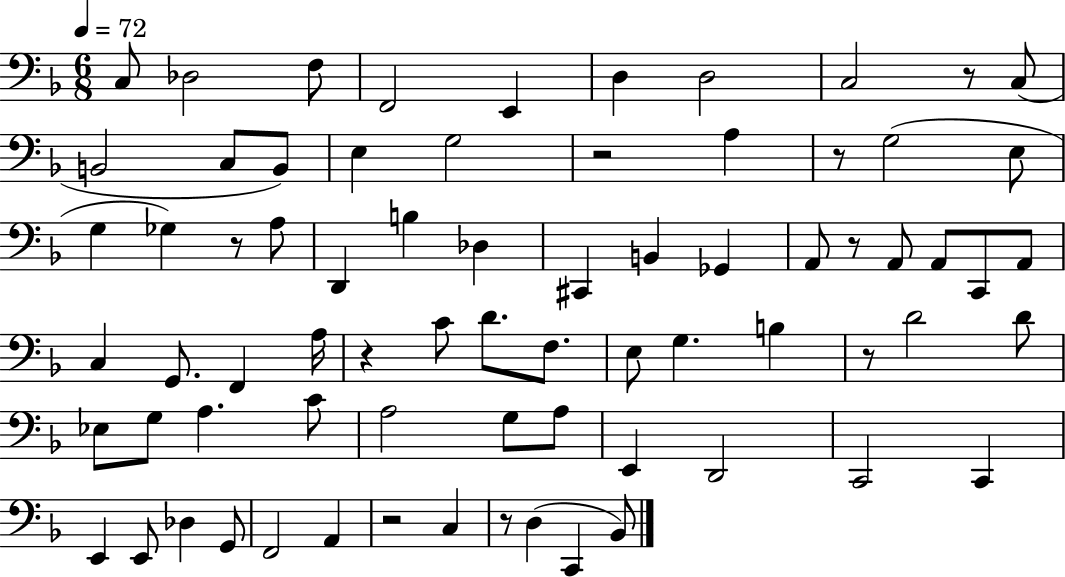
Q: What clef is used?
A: bass